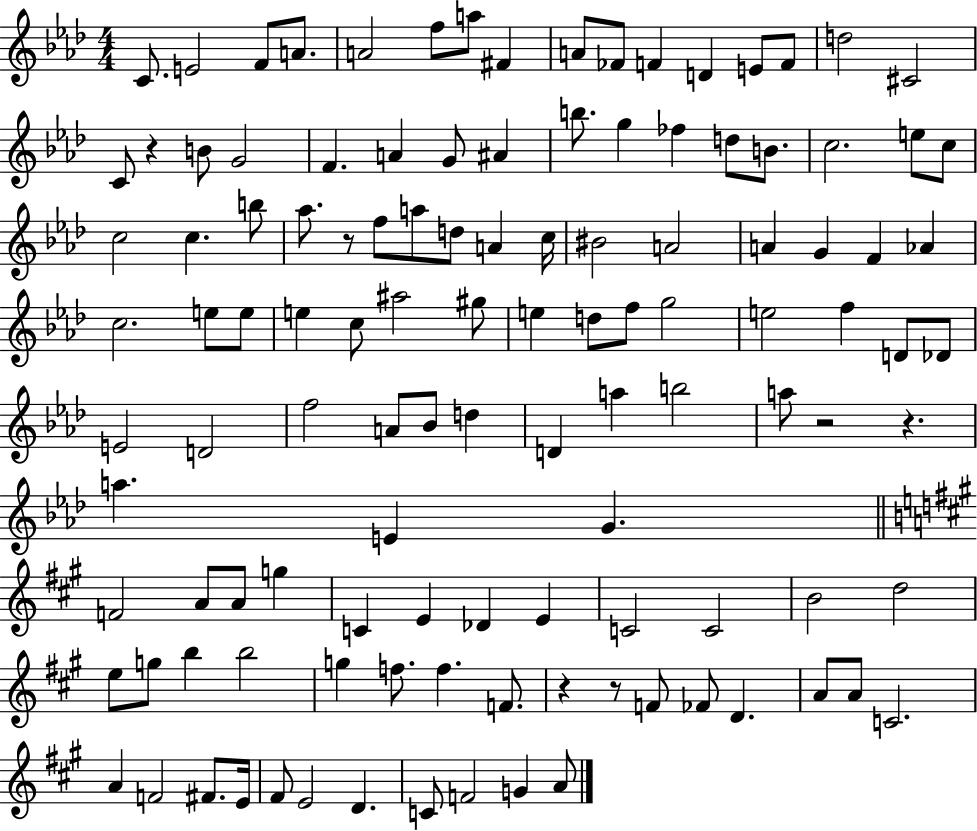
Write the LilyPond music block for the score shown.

{
  \clef treble
  \numericTimeSignature
  \time 4/4
  \key aes \major
  c'8. e'2 f'8 a'8. | a'2 f''8 a''8 fis'4 | a'8 fes'8 f'4 d'4 e'8 f'8 | d''2 cis'2 | \break c'8 r4 b'8 g'2 | f'4. a'4 g'8 ais'4 | b''8. g''4 fes''4 d''8 b'8. | c''2. e''8 c''8 | \break c''2 c''4. b''8 | aes''8. r8 f''8 a''8 d''8 a'4 c''16 | bis'2 a'2 | a'4 g'4 f'4 aes'4 | \break c''2. e''8 e''8 | e''4 c''8 ais''2 gis''8 | e''4 d''8 f''8 g''2 | e''2 f''4 d'8 des'8 | \break e'2 d'2 | f''2 a'8 bes'8 d''4 | d'4 a''4 b''2 | a''8 r2 r4. | \break a''4. e'4 g'4. | \bar "||" \break \key a \major f'2 a'8 a'8 g''4 | c'4 e'4 des'4 e'4 | c'2 c'2 | b'2 d''2 | \break e''8 g''8 b''4 b''2 | g''4 f''8. f''4. f'8. | r4 r8 f'8 fes'8 d'4. | a'8 a'8 c'2. | \break a'4 f'2 fis'8. e'16 | fis'8 e'2 d'4. | c'8 f'2 g'4 a'8 | \bar "|."
}